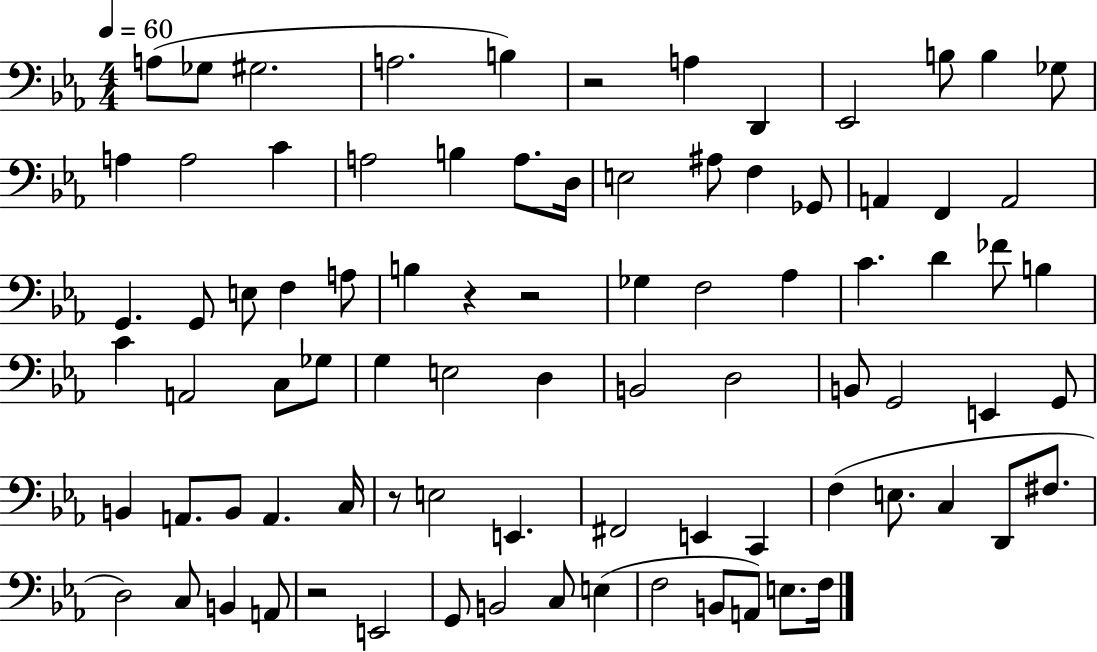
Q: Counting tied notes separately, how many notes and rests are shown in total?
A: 85